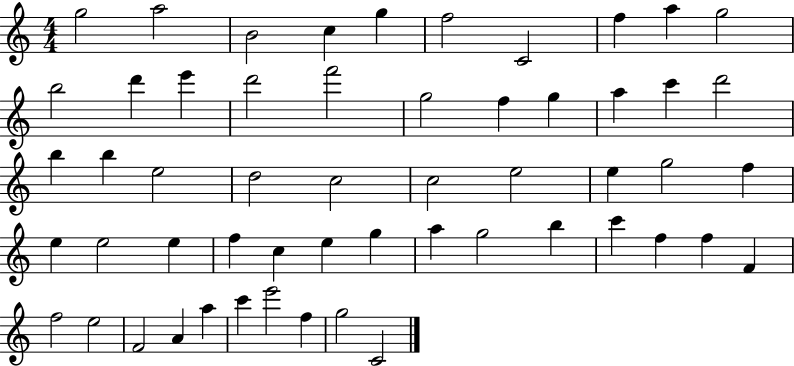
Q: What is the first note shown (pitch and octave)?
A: G5